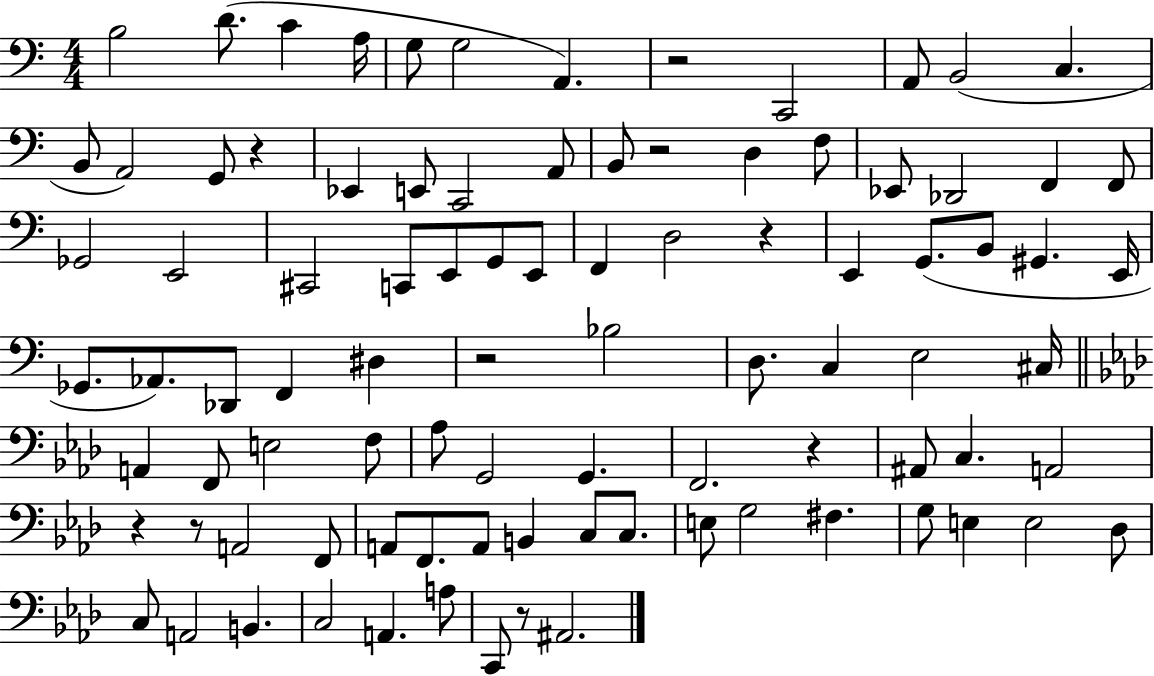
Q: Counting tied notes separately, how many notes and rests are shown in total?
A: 92